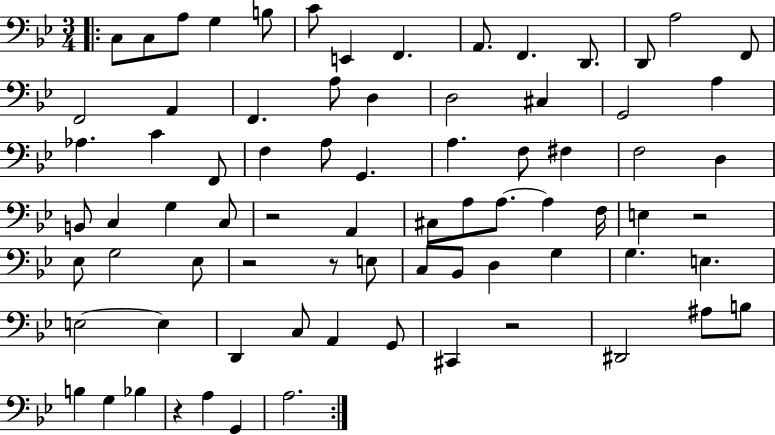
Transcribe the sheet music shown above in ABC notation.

X:1
T:
M:3/4
L:1/8
K:Bb clef=bass
|: C, C, A, G,2 =B, | C =E,,2 F,,3 | A,,3/2 F,,3 D,,3/2 | D,, A,4 F,, |
F,,4 A,,2 | F,,3 A, D,2 | D,4 ^C,2 | G,,4 A,2 |
_A,3 C2 F,, | F,2 A, G,,3 | A,3 F, ^F,2 | F,4 D,2 |
=B,, C,2 G,2 C, | z4 A,,2 | ^C, A, A,3/2- A,2 F,/2 | =E,2 z4 |
E, G,4 E, | z4 z =E, | C, B,, D,2 G,2 | G,3 =E,3 |
=E,4- =E,2 | D,,2 C, A,,2 G,, | ^C,,2 z4 | ^D,,4 ^A, =B, |
=B,2 G,2 _B,2 | z2 A,2 G,,2 | A,6 :|